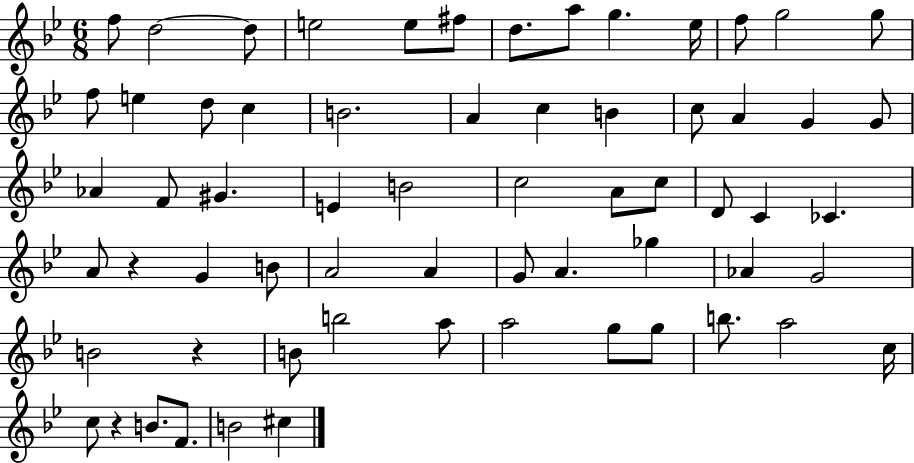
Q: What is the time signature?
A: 6/8